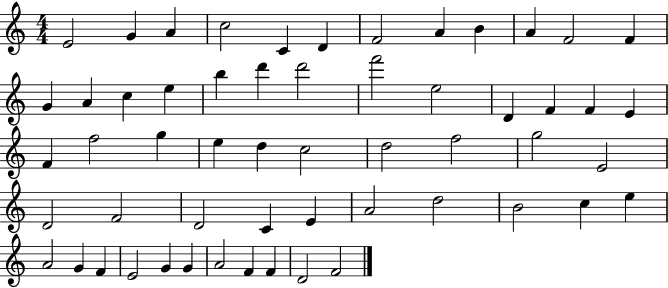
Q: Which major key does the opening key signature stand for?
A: C major